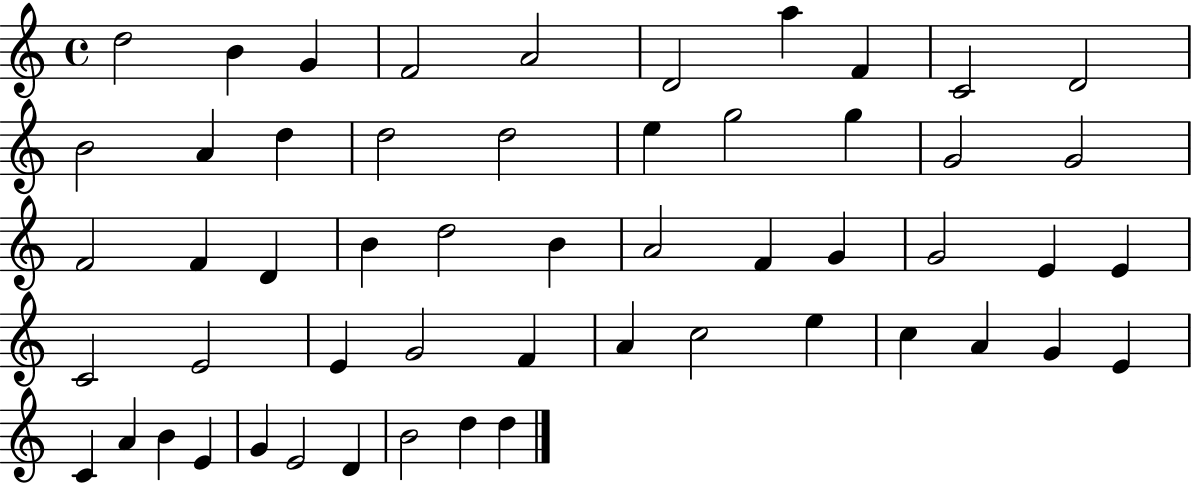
X:1
T:
M:C
L:1/8
K:C
d4 B2 G2 | F4 A4 | D4 a2 F2 | C4 D4 |
B4 A2 d2 | d4 d4 | e2 g4 g2 | G4 G4 |
F4 F2 D2 | B2 d4 B2 | A4 F2 G2 | G4 E2 E2 |
C4 E4 | E2 G4 F2 | A2 c4 e2 | c2 A2 G2 E2 |
C2 A2 B2 E2 | G2 E4 D2 | B4 d2 d2 |]